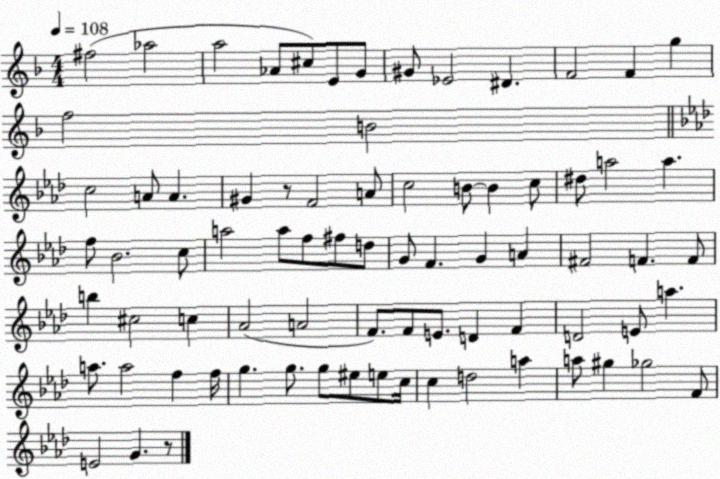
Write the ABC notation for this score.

X:1
T:
M:4/4
L:1/8
Q:1/4=108
K:F
(^f4 _a4 | a4 _A ^c) E G | ^G _E4 ^D3 | F4 F2 g2 |
f4 =B4 ||
K:Ab
c4 =A =A3 | ^G2 z F4 =A | c4 =B- =B2 c | ^d =a4 =a3 |
f B6 c | =a4 =a f ^f =d | G F3 G2 =A2 | ^F4 =F3 =F |
=b2 ^c4 =c2 | (A4 =A4 | F3/2) F =E3/2 =D2 F2 | =D4 =E =a3 |
=a3/2 =a4 f2 f/2 | g3 g3/2 g ^e =e c/2 | c2 =d4 =a2 | =a ^g2 _g4 F |
=E4 G3 z |]